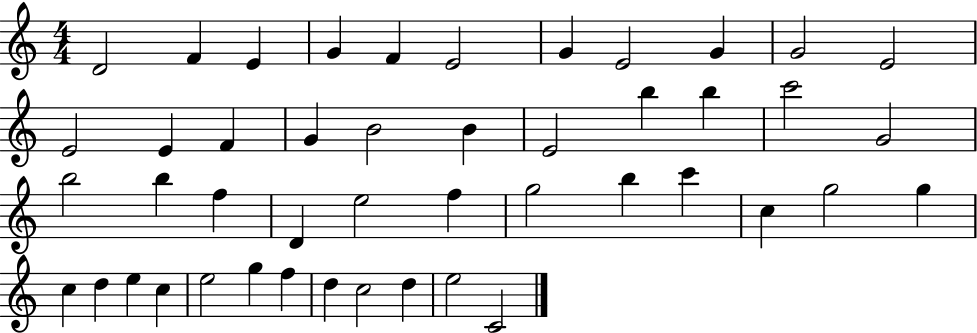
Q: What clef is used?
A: treble